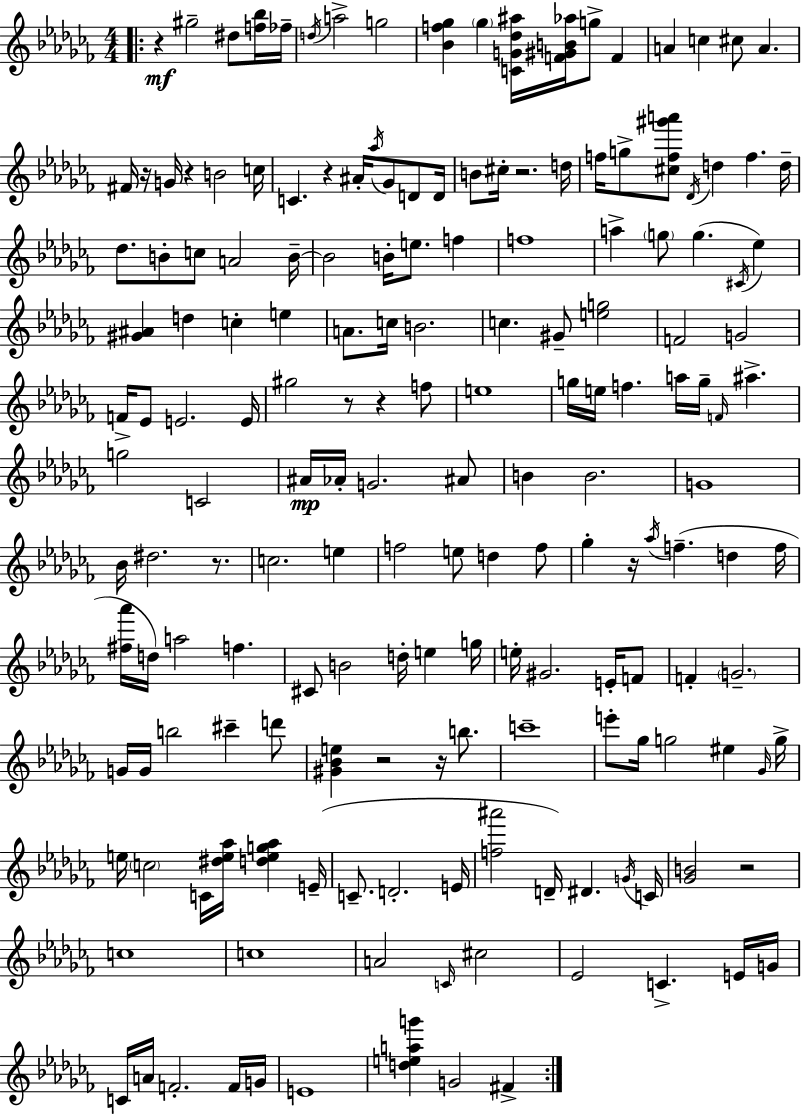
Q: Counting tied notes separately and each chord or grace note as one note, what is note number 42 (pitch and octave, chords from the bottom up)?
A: B4